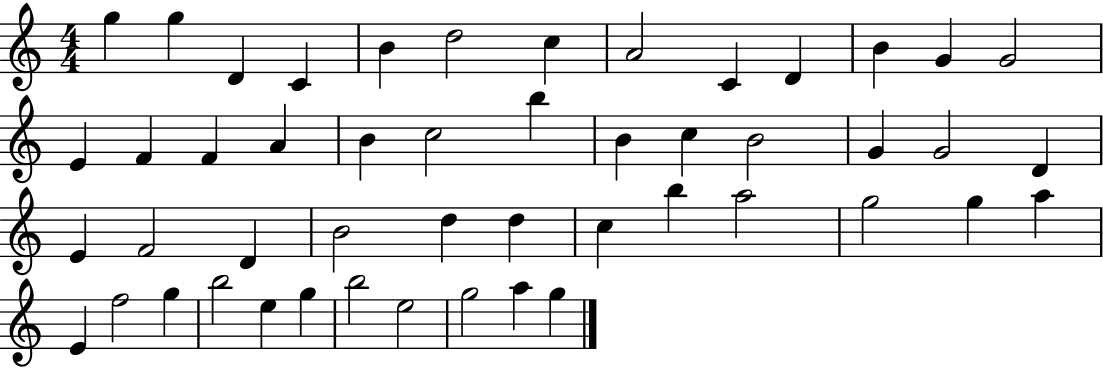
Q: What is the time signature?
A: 4/4